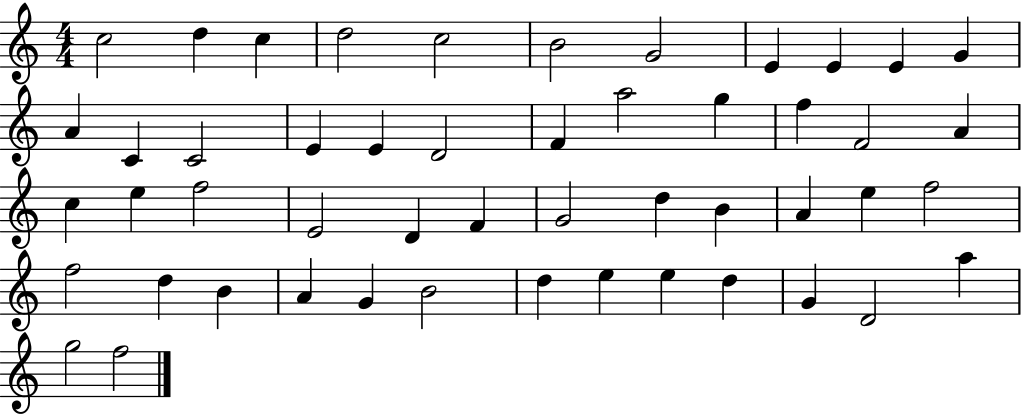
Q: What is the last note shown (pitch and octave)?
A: F5